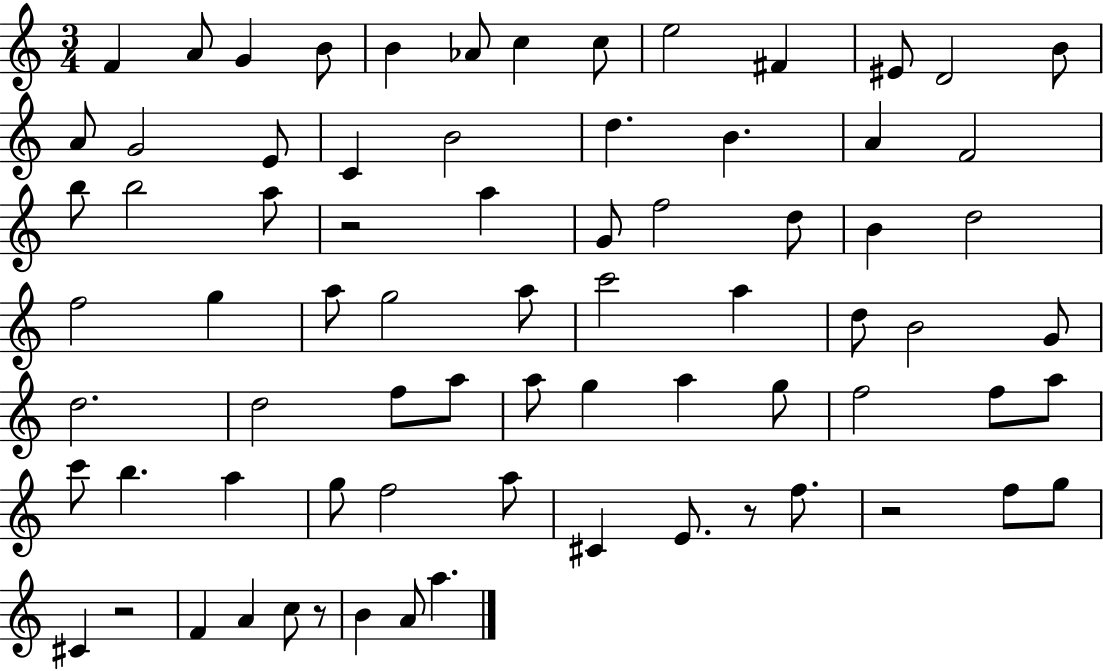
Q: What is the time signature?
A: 3/4